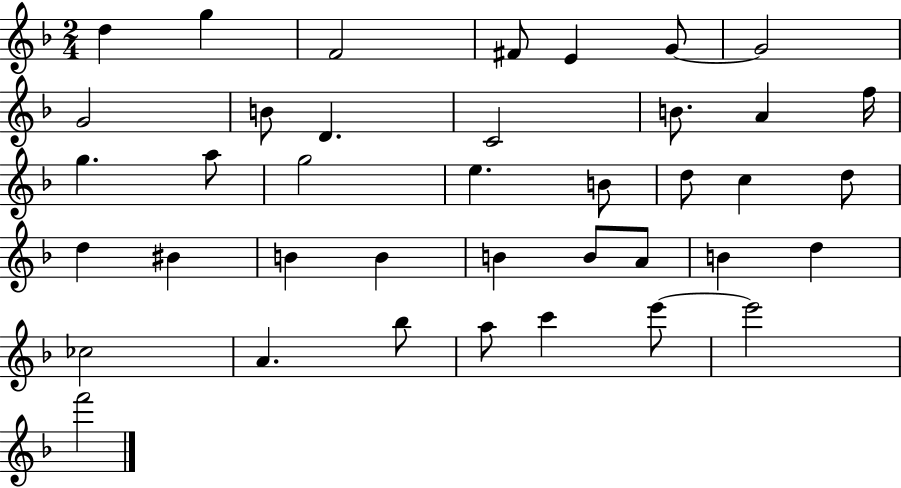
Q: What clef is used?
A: treble